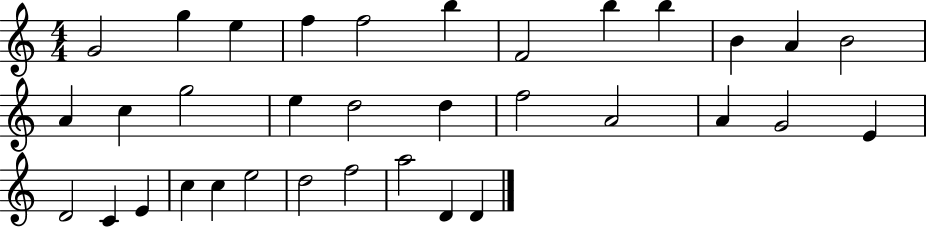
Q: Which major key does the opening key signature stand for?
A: C major